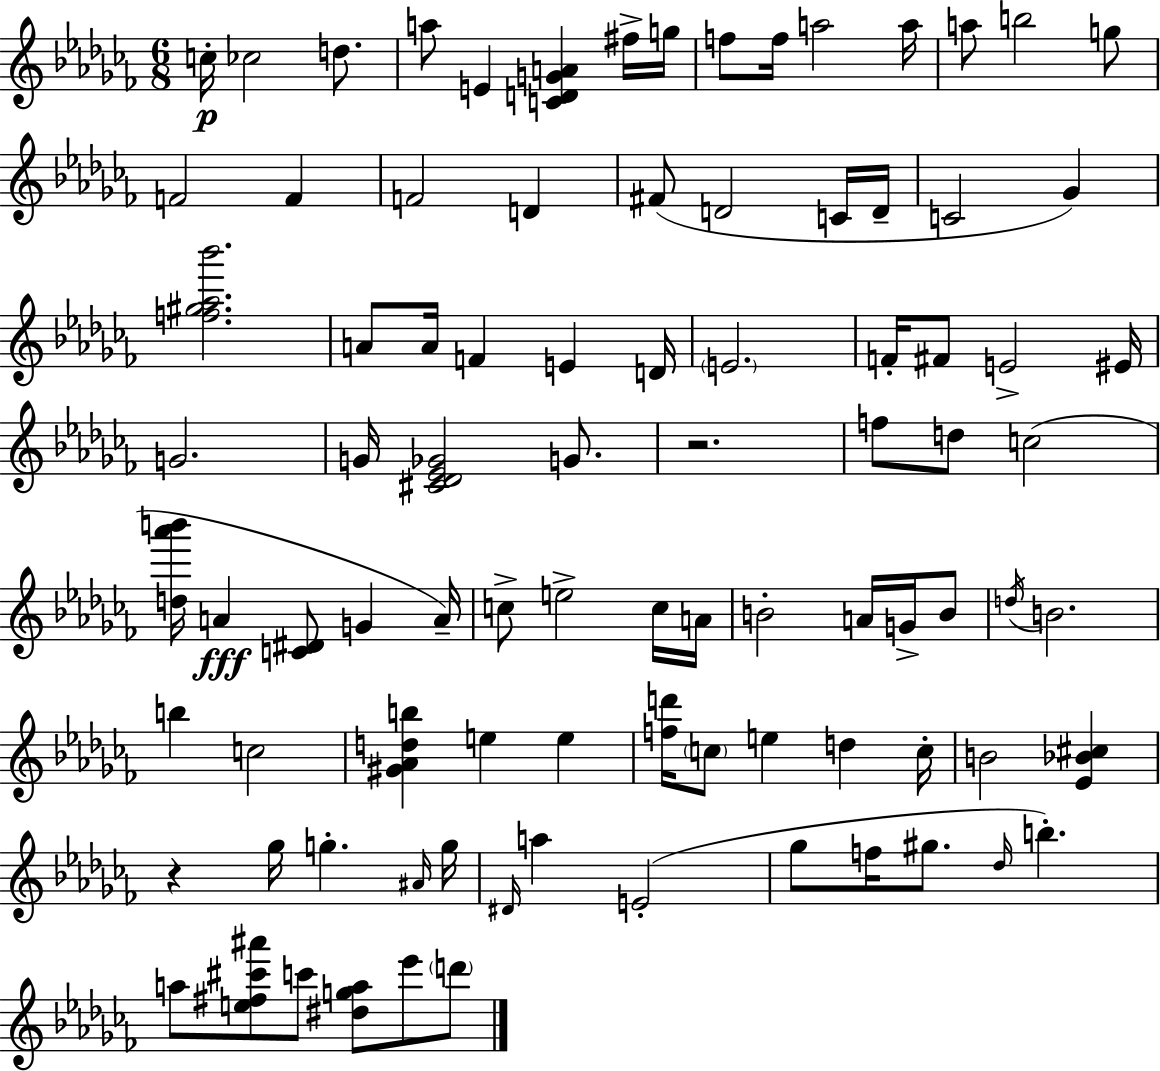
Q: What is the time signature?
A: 6/8